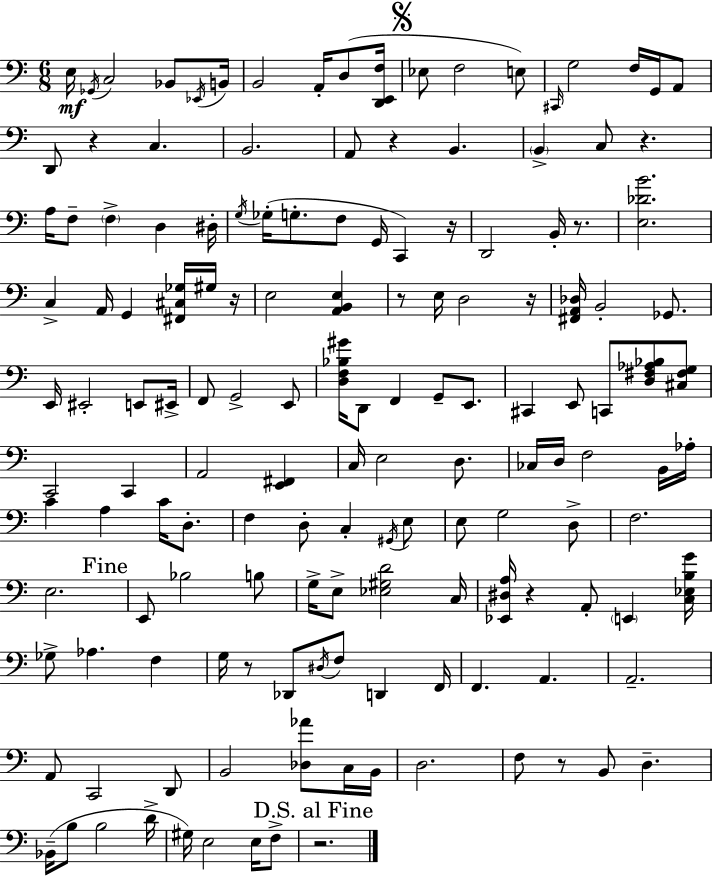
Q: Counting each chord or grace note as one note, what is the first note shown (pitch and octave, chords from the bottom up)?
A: E3